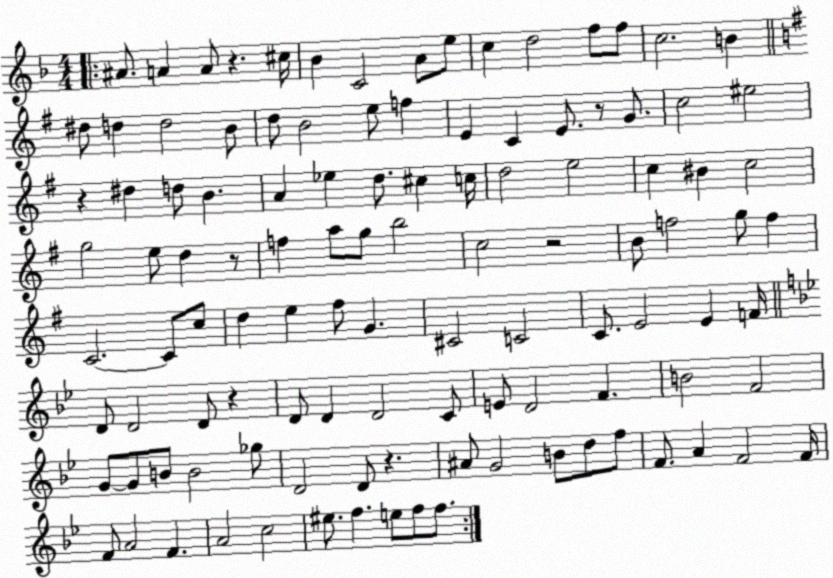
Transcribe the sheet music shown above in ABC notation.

X:1
T:
M:4/4
L:1/8
K:F
|: ^A3/2 =A2 =A z3 ^c/2 | B2 C4 A e | c2 d4 f f | c6 =B2 ||
K:G
^d =d2 =d4 B | d B4 e =f2 | E2 C2 E3/2 z G3/2 | c4 ^e4 |
z2 ^d2 =d B3 | A2 _e2 d3/2 ^c2 =c/2 | d4 e4 | c2 ^B2 c4 |
g4 e d2 z | =f2 a g b4 | c4 z4 | B =f4 g =f2 |
C6- C c | d2 e2 f G3 | ^C4 =C4 | C3/2 E4 E2 =F/2 ||
K:Gm
D D4 D z2 | D D2 D4 C | =E D4 F3 | =B4 F4 |
G- G =B =B4 _g | D4 D z3 | ^A G4 =B d f | F3/2 A2 F4 F/2 |
F A4 F3 | A4 c4 | ^e3/2 f3 =e f f3/2 :|